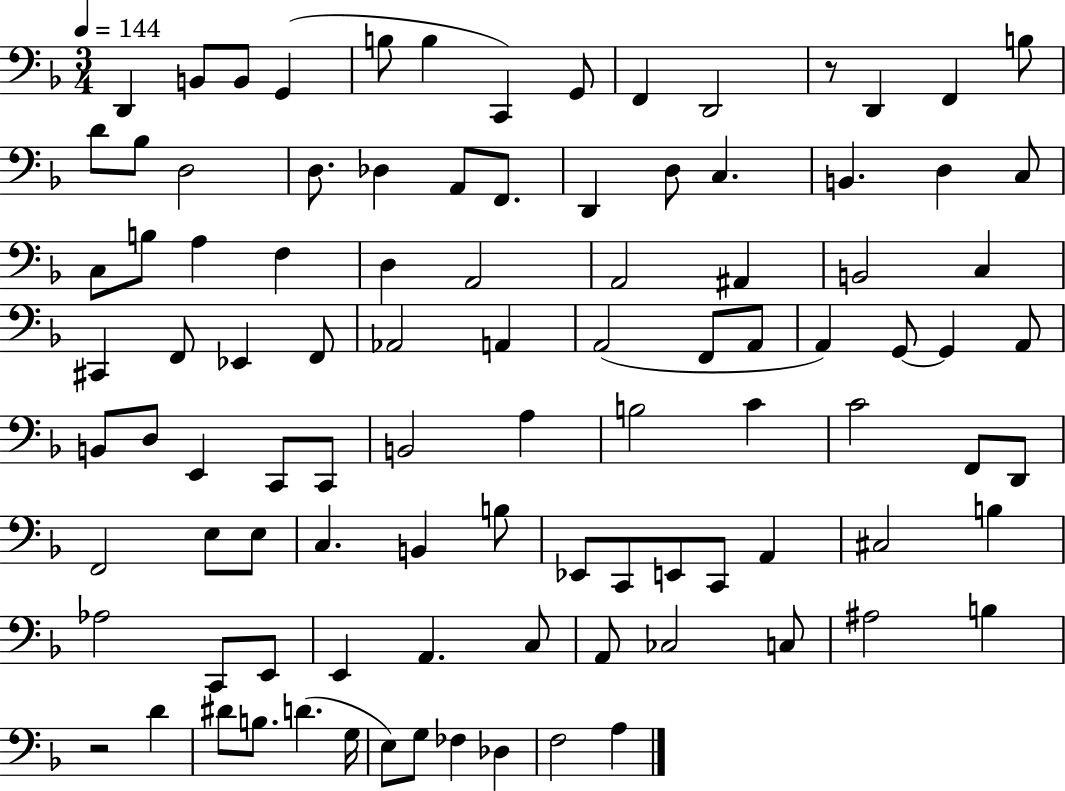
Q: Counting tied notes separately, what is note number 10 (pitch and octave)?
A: D2